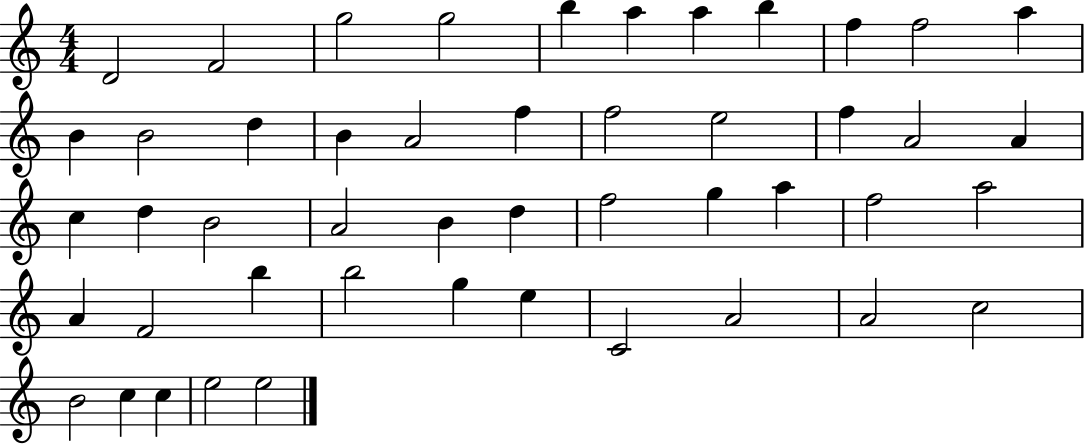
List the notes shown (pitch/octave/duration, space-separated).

D4/h F4/h G5/h G5/h B5/q A5/q A5/q B5/q F5/q F5/h A5/q B4/q B4/h D5/q B4/q A4/h F5/q F5/h E5/h F5/q A4/h A4/q C5/q D5/q B4/h A4/h B4/q D5/q F5/h G5/q A5/q F5/h A5/h A4/q F4/h B5/q B5/h G5/q E5/q C4/h A4/h A4/h C5/h B4/h C5/q C5/q E5/h E5/h